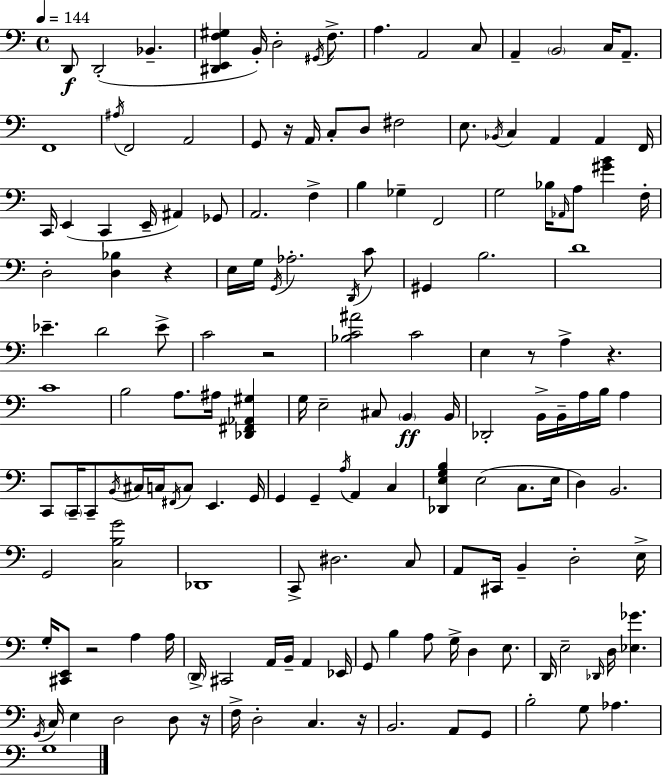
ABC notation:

X:1
T:
M:C
L:1/8
Q:1/4=144
K:Am clef=bass
!f!D,, (.D,,4 !tenuto!_B,,3 | [^D,,E,,F,^G,]2 .B,,/2) .=D,4 {/^G,,/2} !accent!F,3/2 | A,3 A,,4 C, | !tenuto!A,,2 B,,4 C,/2 !tenuto!A,,3/2 |
F,,8 | {/^A,/2} F,,4 =A,,4 | G,, z/2 A,,/2 .C, D, ^F,4 | E,3/2 {/_B,,/2} C,2 A,,2 A,,2 F,,/2 |
C,,/2 (E,,2 C,,2 !tenuto!E,,/2 ^A,,2) _G,, | A,,6 !accent!F,2 | B,2 !tenuto!_G,2 F,,4 | G,4 _B,/2 {_A,,/2} =A, [^G=B]2 .F,/2 |
.D,4 [D,_B,]2 z2 | E,/2 G,/2 {/G,,/2} ._A,6 {/D,,/2} C | ^G,,2 B,6 | D8 |
!tenuto!_E3 D4 !accent!_E | C4 z4 | [_B,C^A]4 C4 | E,2 z !accent!A,2 z3 |
C8 | B,4 A,3/2 ^A,/2 [_D,,^F,,_A,,^G,]2 | G,/2 !tenuto!E,4 ^C, !ff!B,,2 B,,/2 | ._D,,4 !accent!B,,/2 !tenuto!B,,/2 A,/2 B,/2 A,2 |
C,, !tenuto!C,,/2 !tenuto!C,, {/B,,/2} ^C,/2 =C,/2 {/^F,,/2} =C, E,,3 G,,/2 | G,,2 !tenuto!G,,2 {/A,/2} A,,2 C,2 | [_D,,E,G,B,]2 (E,4 C,3/2 E,/2 | D,2) B,,6 |
G,,4 [C,B,G]4 | _D,,8 | !accent!C,, ^D,6 C, | A,, ^C,,/2 !tenuto!B,,2 .D,4 !accent!E,/2 |
.G,/2 [^C,,E,,] z4 A,2 A,/2 | !accent!D,,/2 ^C,,4 A,,/2 !tenuto!B,,/2 A,,2 _E,,/2 | G,, B,2 A, !accent!G,/2 D,2 E,3/2 | D,,/2 !tenuto!E,4 {_D,,/2} =D,/2 [_E,_G]3 |
{/G,,/2} C,/2 E,2 D,4 D, z/2 | !accent!F,/2 .D,4 C,3 z/2 | B,,6 A,, G,, | .B,4 G, _A,3 |
G,8 |]